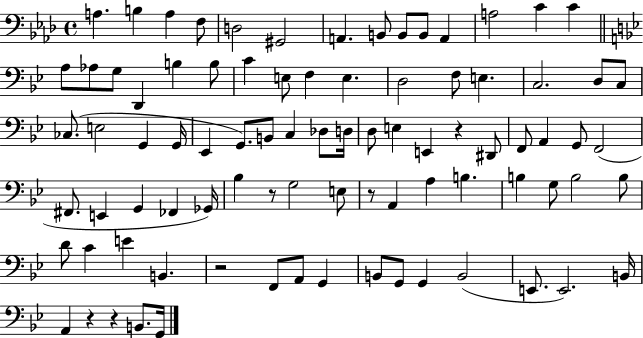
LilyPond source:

{
  \clef bass
  \time 4/4
  \defaultTimeSignature
  \key aes \major
  a4. b4 a4 f8 | d2 gis,2 | a,4. b,8 b,8 b,8 a,4 | a2 c'4 c'4 | \break \bar "||" \break \key bes \major a8 aes8 g8 d,4 b4 b8 | c'4 e8 f4 e4. | d2 f8 e4. | c2. d8 c8 | \break ces8.( e2 g,4 g,16 | ees,4 g,8.) b,8 c4 des8 d16 | d8 e4 e,4 r4 dis,8 | f,8 a,4 g,8 f,2( | \break fis,8. e,4 g,4 fes,4 ges,16) | bes4 r8 g2 e8 | r8 a,4 a4 b4. | b4 g8 b2 b8 | \break d'8 c'4 e'4 b,4. | r2 f,8 a,8 g,4 | b,8 g,8 g,4 b,2( | e,8. e,2.) b,16 | \break a,4 r4 r4 b,8. g,16 | \bar "|."
}